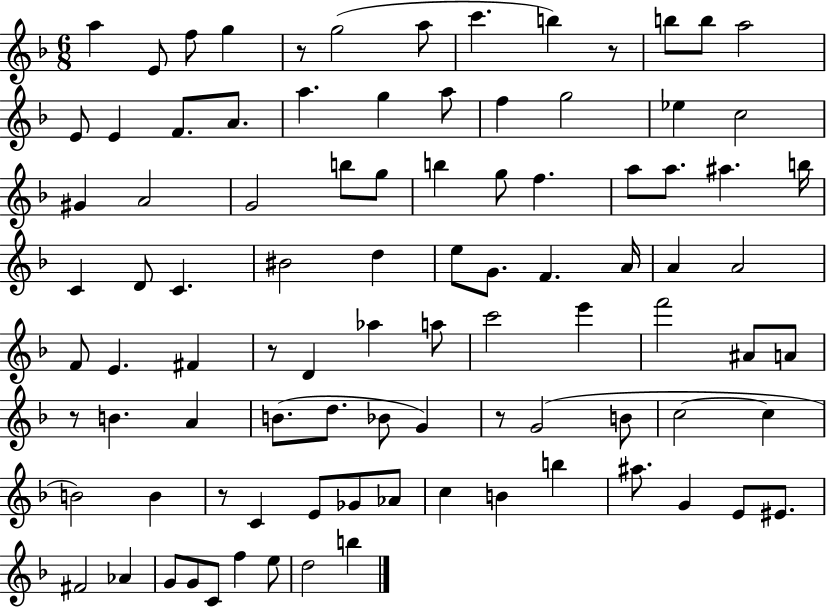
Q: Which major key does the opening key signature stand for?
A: F major